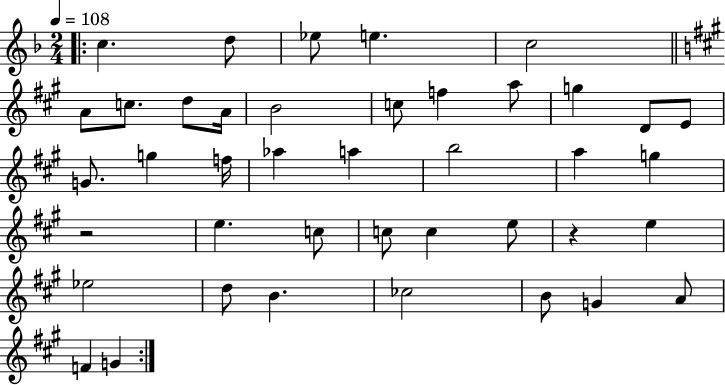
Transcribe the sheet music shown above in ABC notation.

X:1
T:
M:2/4
L:1/8
Q:1/4=108
K:F
|: c3 d | _e =e3 | c4 ||
K:A
A =c3/2 d A/2 | B4 | =c =f2 a | =g2 D E |
=G3/2 =g2 =f/2 | _a2 =a2 | b4 | a2 =g2 |
z4 | e3 =c | =c =c2 e | z2 e2 |
_e4 | d B3 | _c4 | B =G2 A |
=F2 =G2 :|